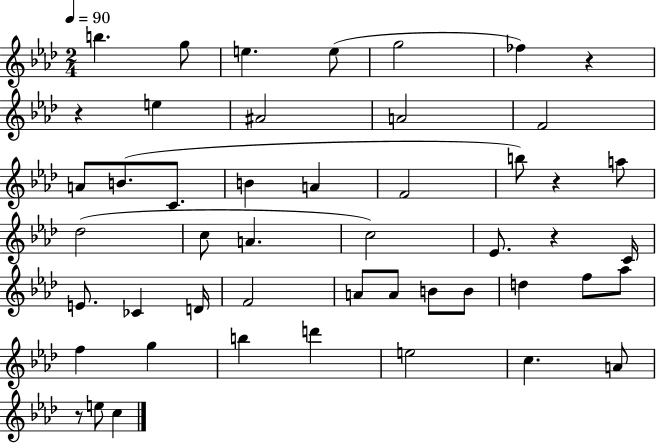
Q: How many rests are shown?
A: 5